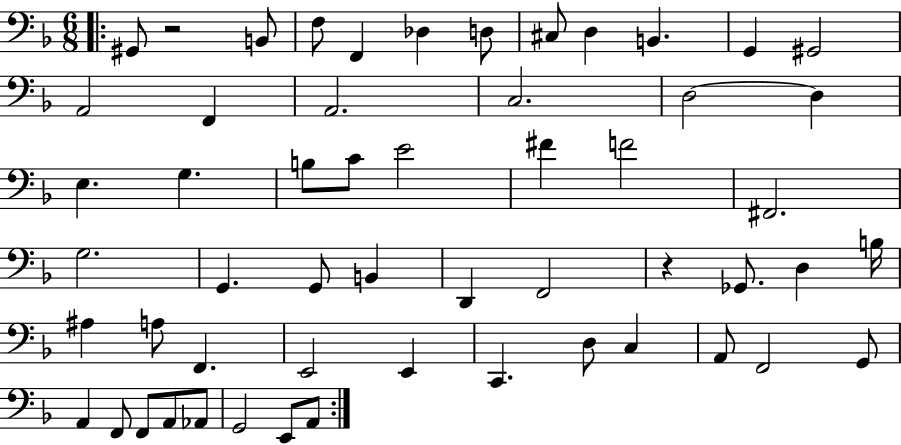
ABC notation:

X:1
T:
M:6/8
L:1/8
K:F clef=bass
|: ^G,, z4 =B,, | F, F,,2 _D,2 =D, | ^C, D,2 =B,,3 | G,,2 ^G,,4 |
A,,4 F,,2 | A,,6 | C,6 | D,4- D,2 |
E,3 G,3 | =B, C E4 | ^F2 =F4 | ^F,,6 |
G,6 | G,,3 G,, =B,,2 | D,,2 F,,4 | z2 _G,,3/2 D,2 =B,/2 |
^A,2 =A, F,,3 | E,,4 E,,2 | C,,3 D, C,2 | A,, F,,4 G,, |
A,,2 F,, F,, A,, _A,, | G,,4 E,, A,, :|